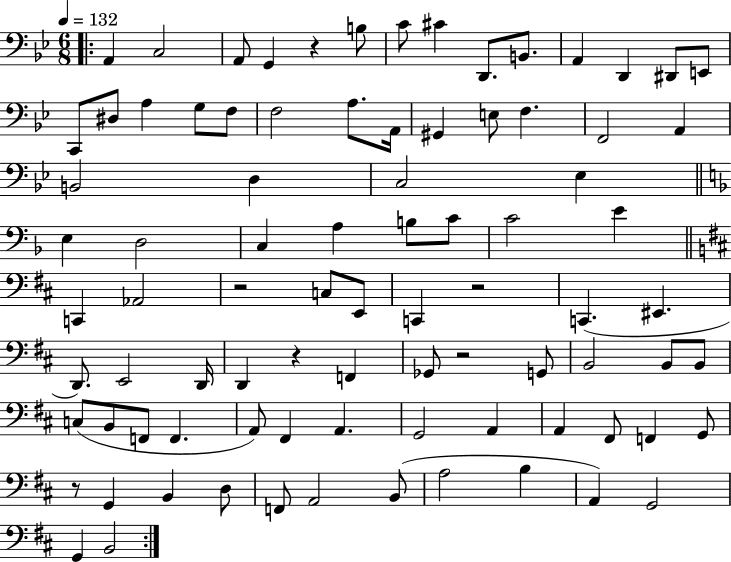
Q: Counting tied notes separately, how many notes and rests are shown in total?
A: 86